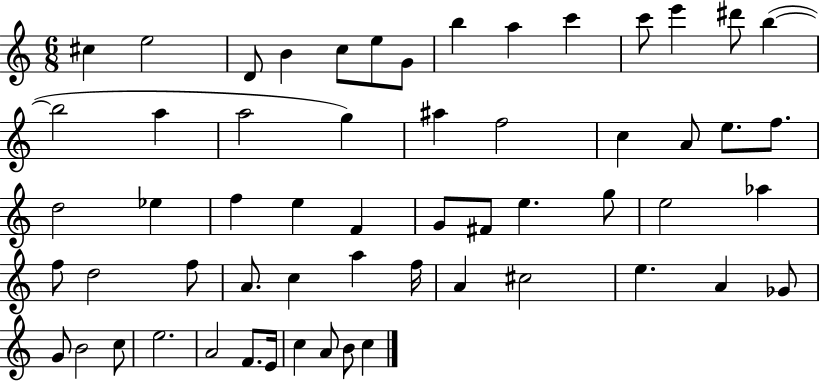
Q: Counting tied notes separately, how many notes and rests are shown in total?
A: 58